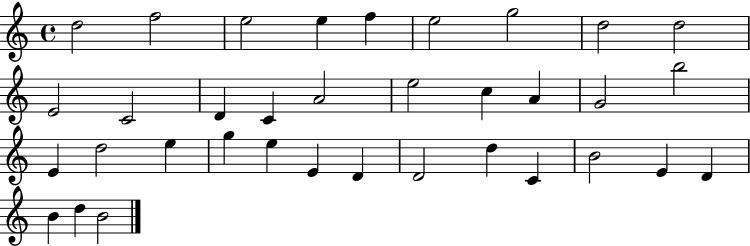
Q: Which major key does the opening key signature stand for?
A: C major